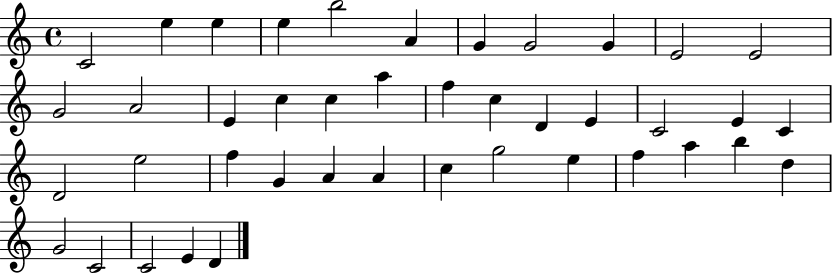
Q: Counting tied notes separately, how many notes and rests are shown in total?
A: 42